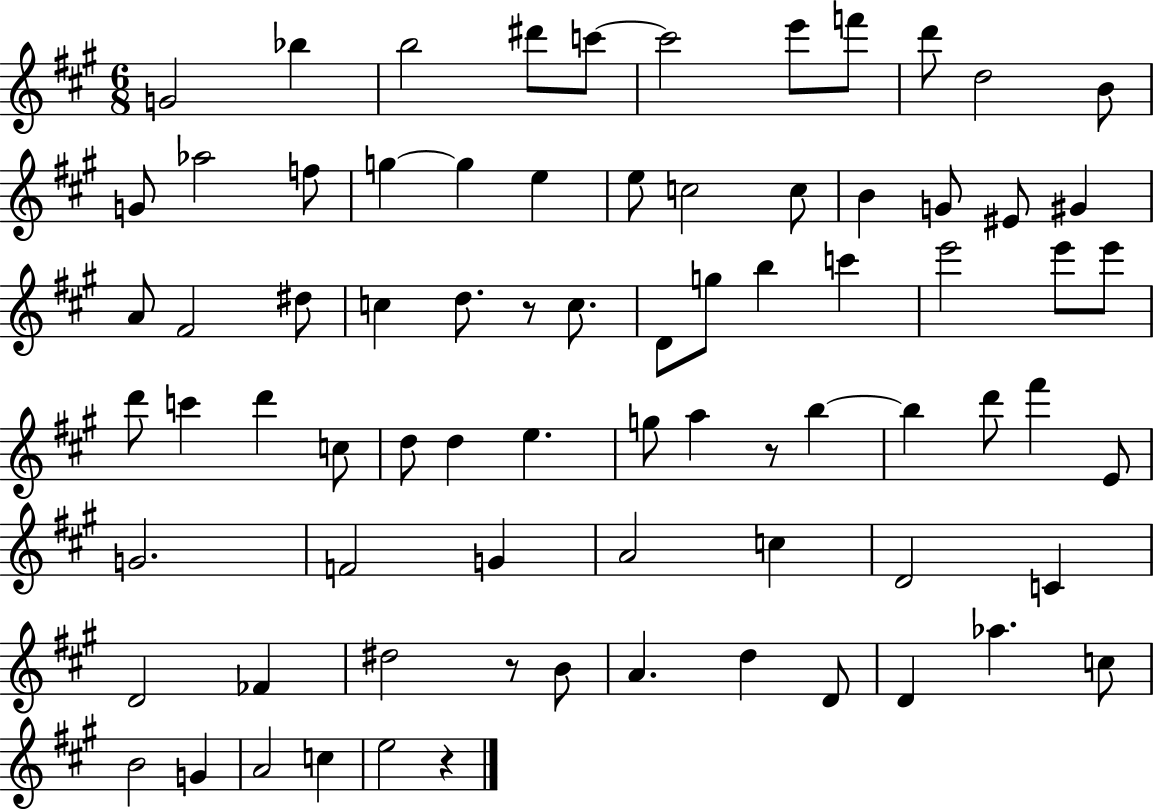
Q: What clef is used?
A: treble